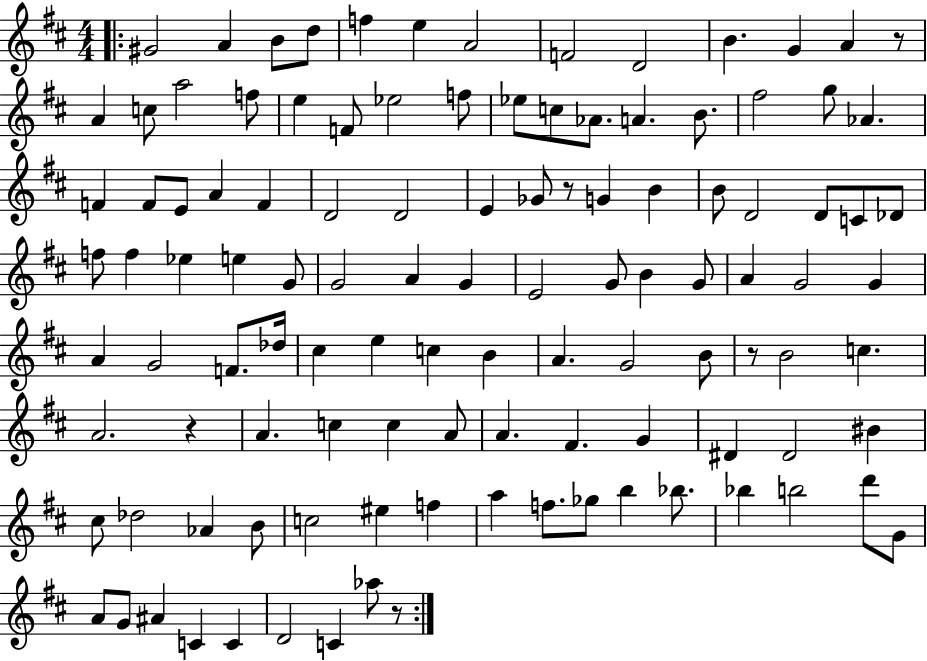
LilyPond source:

{
  \clef treble
  \numericTimeSignature
  \time 4/4
  \key d \major
  \repeat volta 2 { \bar ".|:" gis'2 a'4 b'8 d''8 | f''4 e''4 a'2 | f'2 d'2 | b'4. g'4 a'4 r8 | \break a'4 c''8 a''2 f''8 | e''4 f'8 ees''2 f''8 | ees''8 c''8 aes'8. a'4. b'8. | fis''2 g''8 aes'4. | \break f'4 f'8 e'8 a'4 f'4 | d'2 d'2 | e'4 ges'8 r8 g'4 b'4 | b'8 d'2 d'8 c'8 des'8 | \break f''8 f''4 ees''4 e''4 g'8 | g'2 a'4 g'4 | e'2 g'8 b'4 g'8 | a'4 g'2 g'4 | \break a'4 g'2 f'8. des''16 | cis''4 e''4 c''4 b'4 | a'4. g'2 b'8 | r8 b'2 c''4. | \break a'2. r4 | a'4. c''4 c''4 a'8 | a'4. fis'4. g'4 | dis'4 dis'2 bis'4 | \break cis''8 des''2 aes'4 b'8 | c''2 eis''4 f''4 | a''4 f''8. ges''8 b''4 bes''8. | bes''4 b''2 d'''8 g'8 | \break a'8 g'8 ais'4 c'4 c'4 | d'2 c'4 aes''8 r8 | }
}